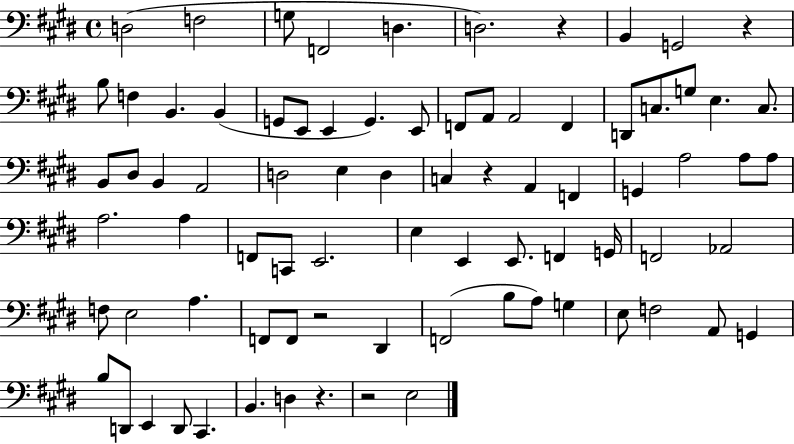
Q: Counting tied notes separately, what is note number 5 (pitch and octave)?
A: D3